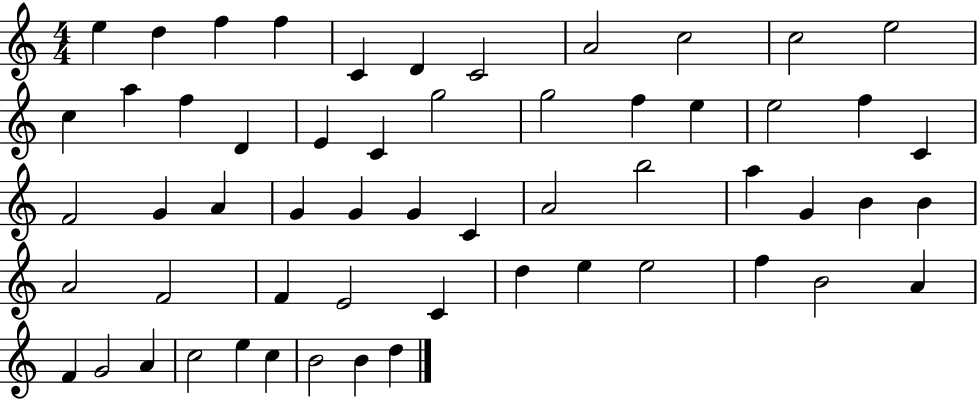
E5/q D5/q F5/q F5/q C4/q D4/q C4/h A4/h C5/h C5/h E5/h C5/q A5/q F5/q D4/q E4/q C4/q G5/h G5/h F5/q E5/q E5/h F5/q C4/q F4/h G4/q A4/q G4/q G4/q G4/q C4/q A4/h B5/h A5/q G4/q B4/q B4/q A4/h F4/h F4/q E4/h C4/q D5/q E5/q E5/h F5/q B4/h A4/q F4/q G4/h A4/q C5/h E5/q C5/q B4/h B4/q D5/q